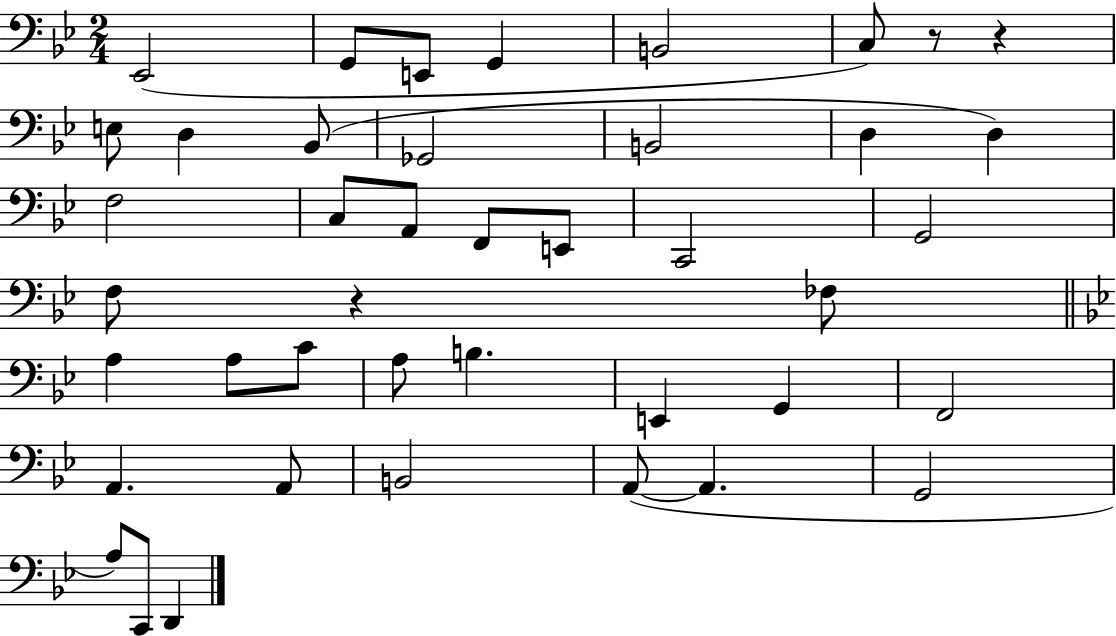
Eb2/h G2/e E2/e G2/q B2/h C3/e R/e R/q E3/e D3/q Bb2/e Gb2/h B2/h D3/q D3/q F3/h C3/e A2/e F2/e E2/e C2/h G2/h F3/e R/q Fb3/e A3/q A3/e C4/e A3/e B3/q. E2/q G2/q F2/h A2/q. A2/e B2/h A2/e A2/q. G2/h A3/e C2/e D2/q